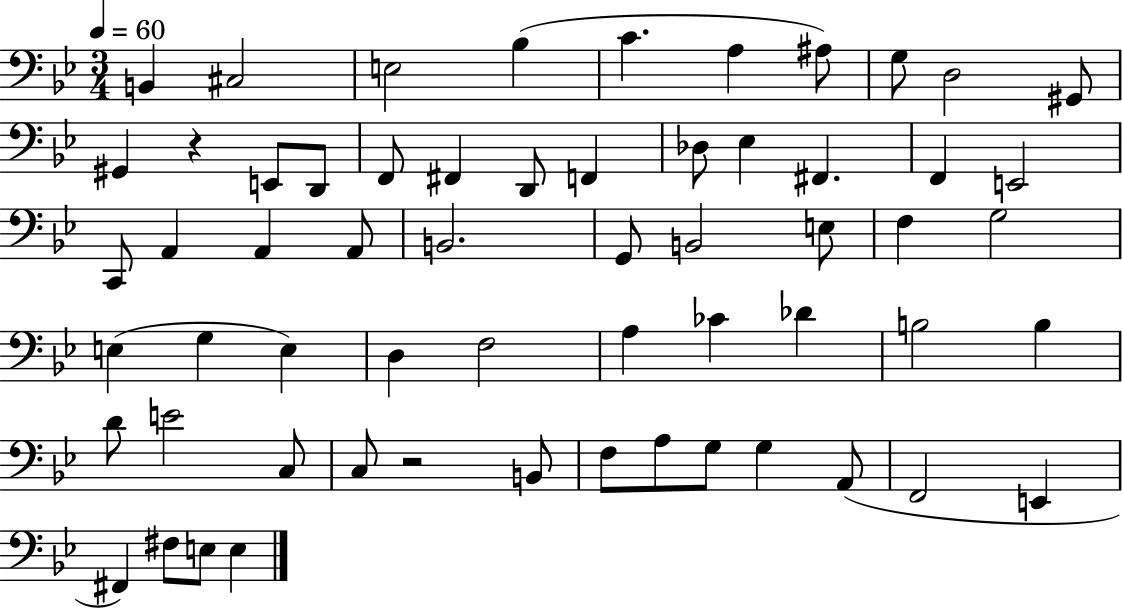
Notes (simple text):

B2/q C#3/h E3/h Bb3/q C4/q. A3/q A#3/e G3/e D3/h G#2/e G#2/q R/q E2/e D2/e F2/e F#2/q D2/e F2/q Db3/e Eb3/q F#2/q. F2/q E2/h C2/e A2/q A2/q A2/e B2/h. G2/e B2/h E3/e F3/q G3/h E3/q G3/q E3/q D3/q F3/h A3/q Cb4/q Db4/q B3/h B3/q D4/e E4/h C3/e C3/e R/h B2/e F3/e A3/e G3/e G3/q A2/e F2/h E2/q F#2/q F#3/e E3/e E3/q